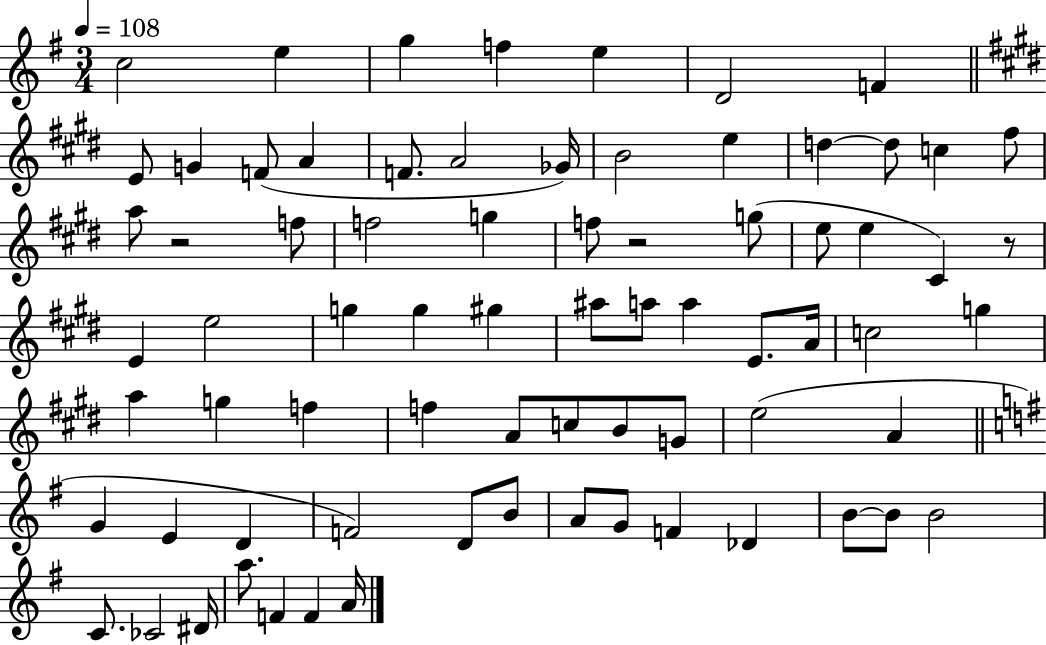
X:1
T:
M:3/4
L:1/8
Q:1/4=108
K:G
c4 e2 | g2 =f2 e2 | D4 =F2 ||
K:E
E =G2 (=F A2 | =F3/2 A4 _G/2) | B4 e2 | =d2- =d =c2 f |
a z4 =f | =f4 =g2 | =f z4 (=g | e e2 C2) z |
E2 e4 | =g2 =g2 ^g2 | ^a =a =a2 E3/2 =A/2 | =c4 =g2 |
a2 =g2 =f2 | =f2 A =c B =G | (e4 A2 ||
K:Em
G2 E2 D2 | =F4) D B | A G =F2 _D2 | B- B B4 |
C3/2 _C4 ^D/2 | a3/2 =F2 =F2 A/2 |]